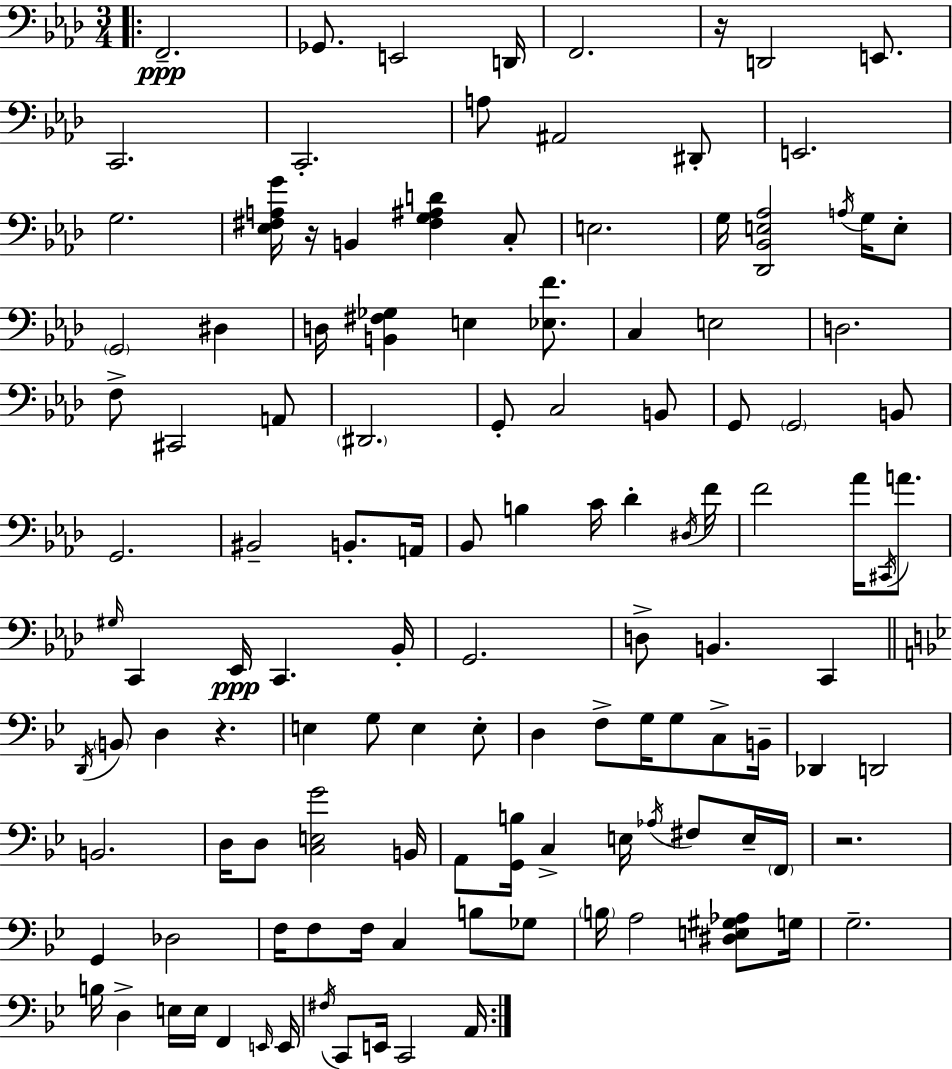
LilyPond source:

{
  \clef bass
  \numericTimeSignature
  \time 3/4
  \key aes \major
  \repeat volta 2 { \bar ".|:" f,2.--\ppp | ges,8. e,2 d,16 | f,2. | r16 d,2 e,8. | \break c,2. | c,2.-. | a8 ais,2 dis,8-. | e,2. | \break g2. | <ees fis a g'>16 r16 b,4 <fis g ais d'>4 c8-. | e2. | g16 <des, bes, e aes>2 \acciaccatura { a16 } g16 e8-. | \break \parenthesize g,2 dis4 | d16 <b, fis ges>4 e4 <ees f'>8. | c4 e2 | d2. | \break f8-> cis,2 a,8 | \parenthesize dis,2. | g,8-. c2 b,8 | g,8 \parenthesize g,2 b,8 | \break g,2. | bis,2-- b,8.-. a,16 | bes,8 b4 c'16 des'4-. \acciaccatura { dis16 } f'16 | f'2 aes'16 \acciaccatura { cis,16 } a'8. | \break \grace { gis16 } c,4 ees,16\ppp c,4. bes,16-. | g,2. | d8-> b,4. c,4 | \bar "||" \break \key bes \major \acciaccatura { d,16 } \parenthesize b,8 d4 r4. | e4 g8 e4 e8-. | d4 f8-> g16 g8 c8-> b,16-- | des,4 d,2 | \break b,2. | d16 d8 <c e g'>2 b,16 | a,8 <g, b>16 c4-> e16 \acciaccatura { aes16 } fis8 e16-- \parenthesize f,16 | r2. | \break g,4 des2 | f16 f8 f16 c4 b8 ges8 | \parenthesize b16 a2 <dis e gis aes>8 g16 | g2.-- | \break b16 d4-> e16 e16 f,4 \grace { e,16 } e,16 | \acciaccatura { fis16 } c,8 e,16 c,2 a,16 | }
}